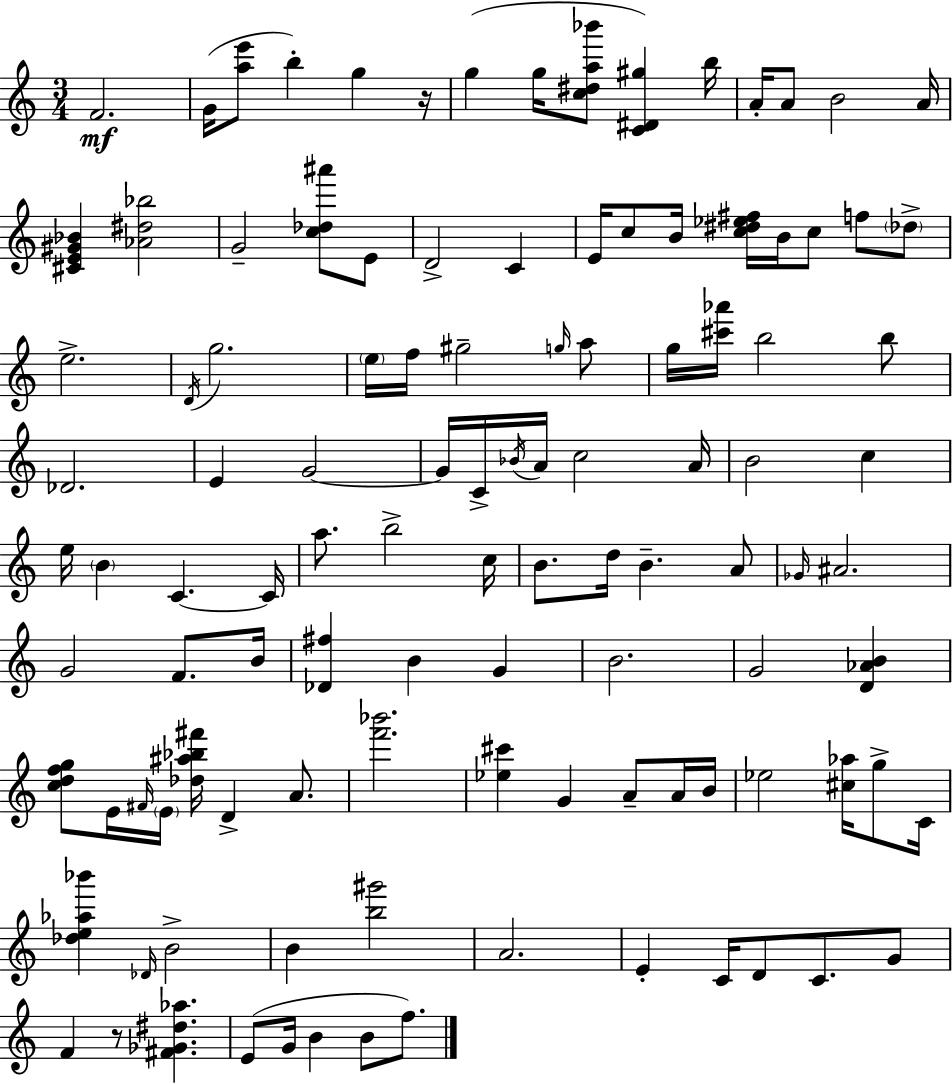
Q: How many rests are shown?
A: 2